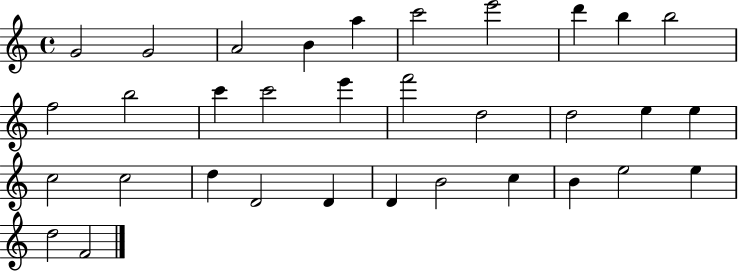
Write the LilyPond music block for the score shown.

{
  \clef treble
  \time 4/4
  \defaultTimeSignature
  \key c \major
  g'2 g'2 | a'2 b'4 a''4 | c'''2 e'''2 | d'''4 b''4 b''2 | \break f''2 b''2 | c'''4 c'''2 e'''4 | f'''2 d''2 | d''2 e''4 e''4 | \break c''2 c''2 | d''4 d'2 d'4 | d'4 b'2 c''4 | b'4 e''2 e''4 | \break d''2 f'2 | \bar "|."
}